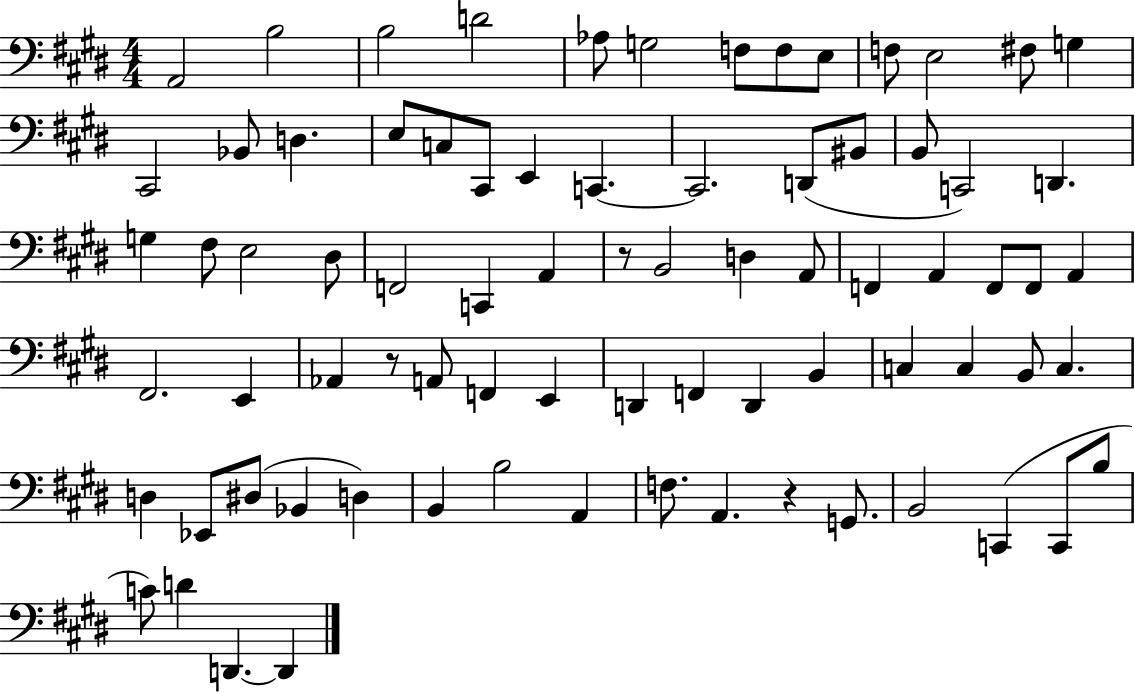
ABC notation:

X:1
T:
M:4/4
L:1/8
K:E clef=bass
A,,4 B,4 | B,4 =D4 | _A, =G,4 =F, =F, E, | =F, E,4 ^F, =G,2 |
C,,4 _B,, =D,3 | E, =C, ^C,, E,,2 =C,,3- | =C,,6 (=D,, ^B,, | B,, =C,,4) =D,,3 |
=G,2 F, E,4 D, | =F,,4 =C,,2 A,,2 | z B,,4 =D,2 A,, | =F,,2 A,,2 =F,, =F,, A,,2 |
F,,6 E,,2 | _A,,2 z =A,, =F,,2 E,,2 | =D,,2 =F,,2 =D,,2 B,,2 | =C,2 =C,2 B,, =C,3 |
=D,2 _E,, (^D, _B,,2 =D,2) | B,,2 B,4 A,,2 | =F,3/2 A,,3 z2 =G,,3/2 | B,,4 (=C,,2 =C,, B, |
=C) =D2 =D,,3- =D,,2 |]